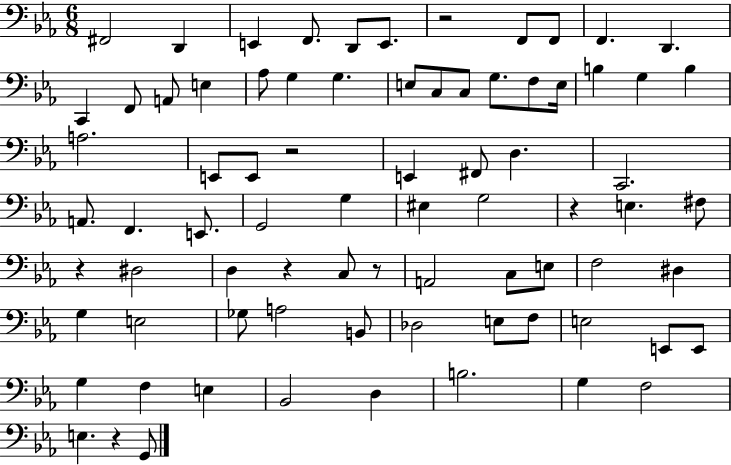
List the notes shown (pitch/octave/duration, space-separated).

F#2/h D2/q E2/q F2/e. D2/e E2/e. R/h F2/e F2/e F2/q. D2/q. C2/q F2/e A2/e E3/q Ab3/e G3/q G3/q. E3/e C3/e C3/e G3/e. F3/e E3/s B3/q G3/q B3/q A3/h. E2/e E2/e R/h E2/q F#2/e D3/q. C2/h. A2/e. F2/q. E2/e. G2/h G3/q E#3/q G3/h R/q E3/q. F#3/e R/q D#3/h D3/q R/q C3/e R/e A2/h C3/e E3/e F3/h D#3/q G3/q E3/h Gb3/e A3/h B2/e Db3/h E3/e F3/e E3/h E2/e E2/e G3/q F3/q E3/q Bb2/h D3/q B3/h. G3/q F3/h E3/q. R/q G2/e